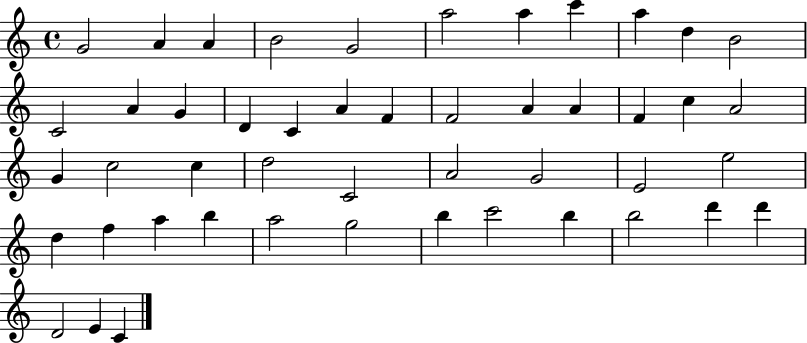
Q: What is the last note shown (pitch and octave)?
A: C4